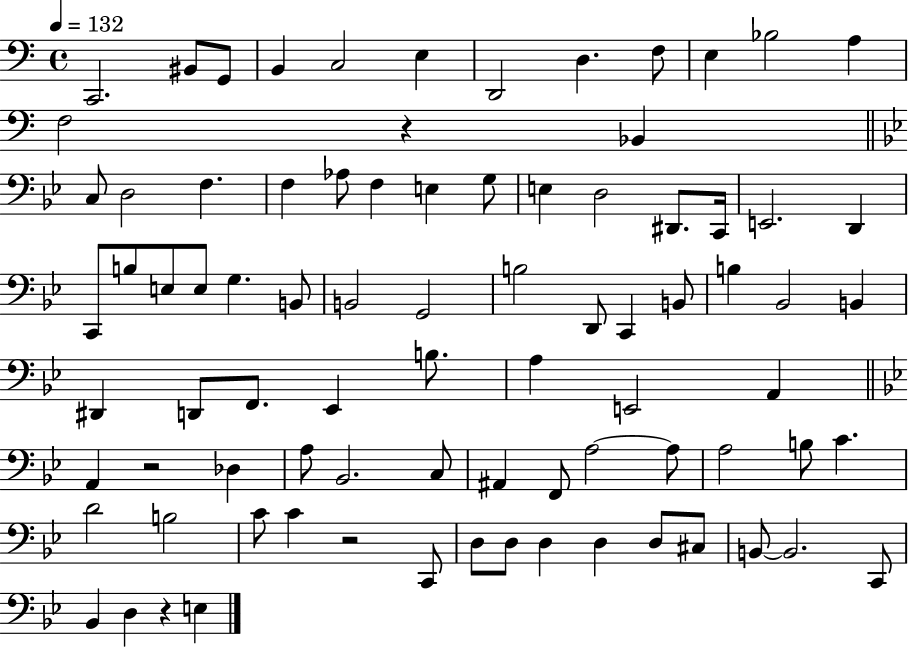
X:1
T:
M:C
L:1/8
Q:1/4=132
K:C clef=bass
C,,6 ^B,, G,, | B,,2 C,4 E,2 | D,,4 D,3 F, | E,2 _B,4 A,2 |
F,4 z2 _B,,2 ||
K:Bb clef=bass
C, D,4 F,3 | F,2 _A, F,2 =E,2 G, | =E,2 D,4 ^D,,3/2 C,,/2 | =E,,6 D,,2 |
C,, =B, =E, =E, G,3 =B,, | =B,,4 G,,4 | =B,4 D,, C,,2 =B,, | =B,2 _B,,4 =B,,2 |
^D,,2 =D,, F,,3/2 E,,2 =B,3/2 | A,2 =E,,4 A,,2 ||
K:Gm clef=bass
A,,2 z4 _D,2 | A, B,,6 C, | ^A,,2 F,, =A,4- =A, | A,4 =B, C3 |
D4 =B,4 | C C2 z4 C,, | D, D, D,2 D,2 D, ^C, | =B,,- =B,,6 C,, |
B,,2 D,2 z2 =E,2 |]